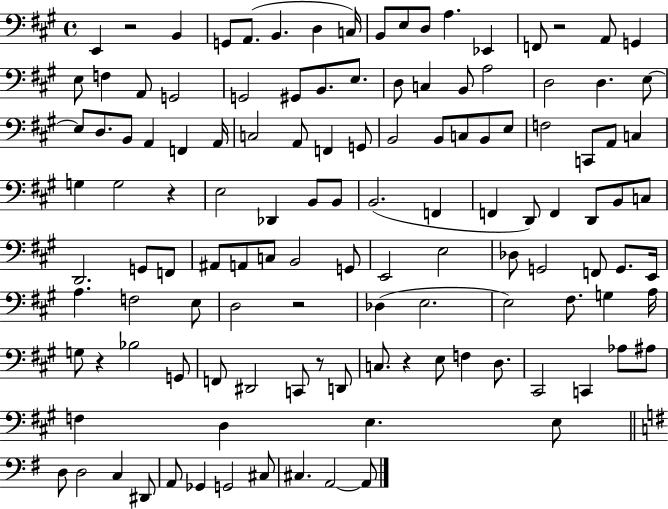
E2/q R/h B2/q G2/e A2/e. B2/q. D3/q C3/s B2/e E3/e D3/e A3/q. Eb2/q F2/e R/h A2/e G2/q E3/e F3/q A2/e G2/h G2/h G#2/e B2/e. E3/e. D3/e C3/q B2/e A3/h D3/h D3/q. E3/e E3/e D3/e. B2/e A2/q F2/q A2/s C3/h A2/e F2/q G2/e B2/h B2/e C3/e B2/e E3/e F3/h C2/e A2/e C3/q G3/q G3/h R/q E3/h Db2/q B2/e B2/e B2/h. F2/q F2/q D2/e F2/q D2/e B2/e C3/e D2/h. G2/e F2/e A#2/e A2/e C3/e B2/h G2/e E2/h E3/h Db3/e G2/h F2/e G2/e. E2/s A3/q. F3/h E3/e D3/h R/h Db3/q E3/h. E3/h F#3/e. G3/q A3/s G3/e R/q Bb3/h G2/e F2/e D#2/h C2/e R/e D2/e C3/e. R/q E3/e F3/q D3/e. C#2/h C2/q Ab3/e A#3/e F3/q D3/q E3/q. E3/e D3/e D3/h C3/q D#2/e A2/e Gb2/q G2/h C#3/e C#3/q. A2/h A2/e